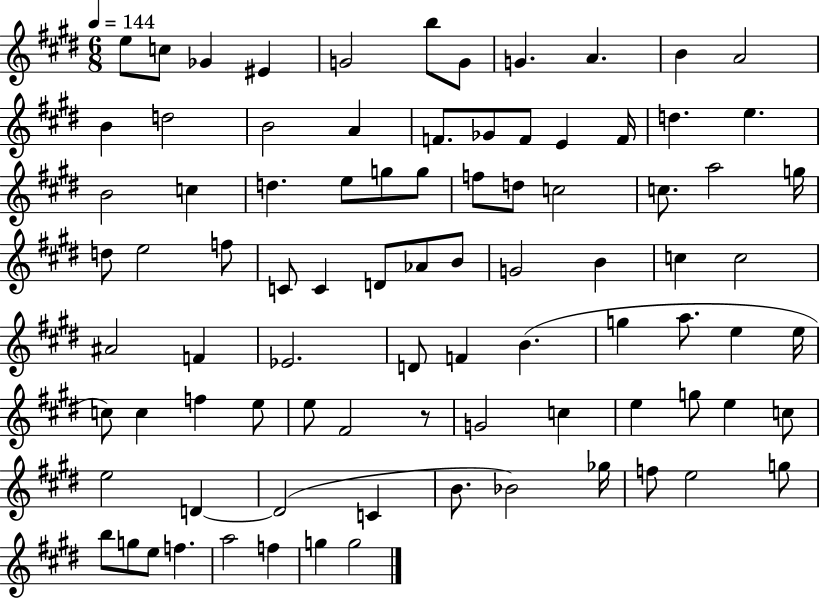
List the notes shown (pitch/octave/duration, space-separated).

E5/e C5/e Gb4/q E#4/q G4/h B5/e G4/e G4/q. A4/q. B4/q A4/h B4/q D5/h B4/h A4/q F4/e. Gb4/e F4/e E4/q F4/s D5/q. E5/q. B4/h C5/q D5/q. E5/e G5/e G5/e F5/e D5/e C5/h C5/e. A5/h G5/s D5/e E5/h F5/e C4/e C4/q D4/e Ab4/e B4/e G4/h B4/q C5/q C5/h A#4/h F4/q Eb4/h. D4/e F4/q B4/q. G5/q A5/e. E5/q E5/s C5/e C5/q F5/q E5/e E5/e F#4/h R/e G4/h C5/q E5/q G5/e E5/q C5/e E5/h D4/q D4/h C4/q B4/e. Bb4/h Gb5/s F5/e E5/h G5/e B5/e G5/e E5/e F5/q. A5/h F5/q G5/q G5/h